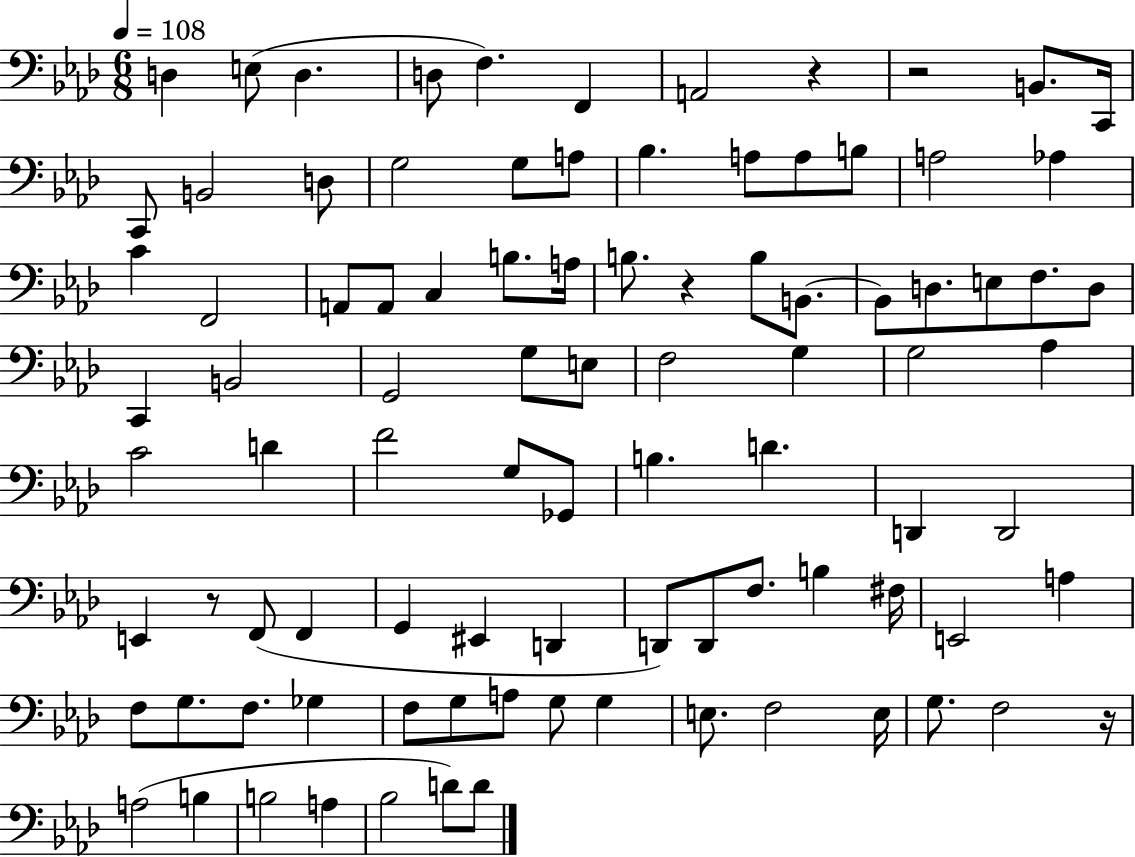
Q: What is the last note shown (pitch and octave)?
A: D4